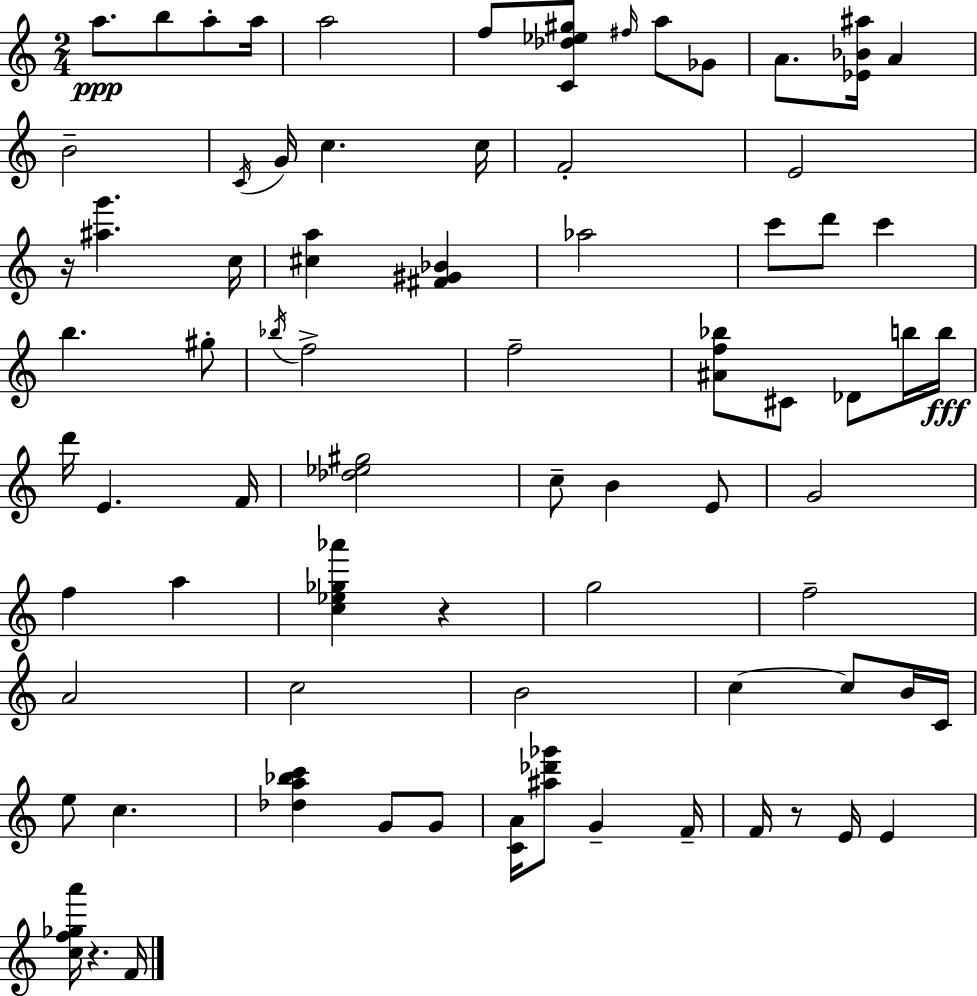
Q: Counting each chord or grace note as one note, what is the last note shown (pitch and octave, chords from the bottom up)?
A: F4